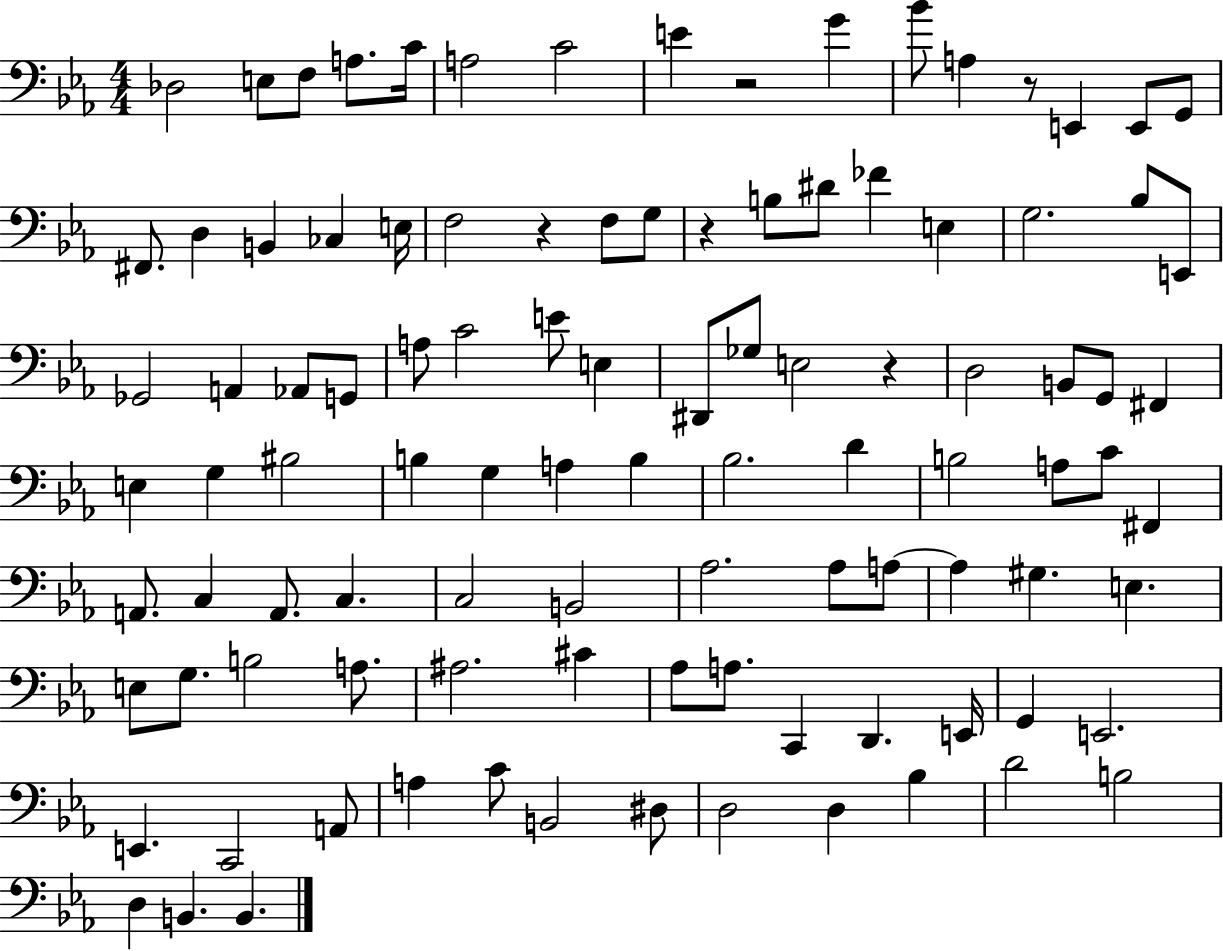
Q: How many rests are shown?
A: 5